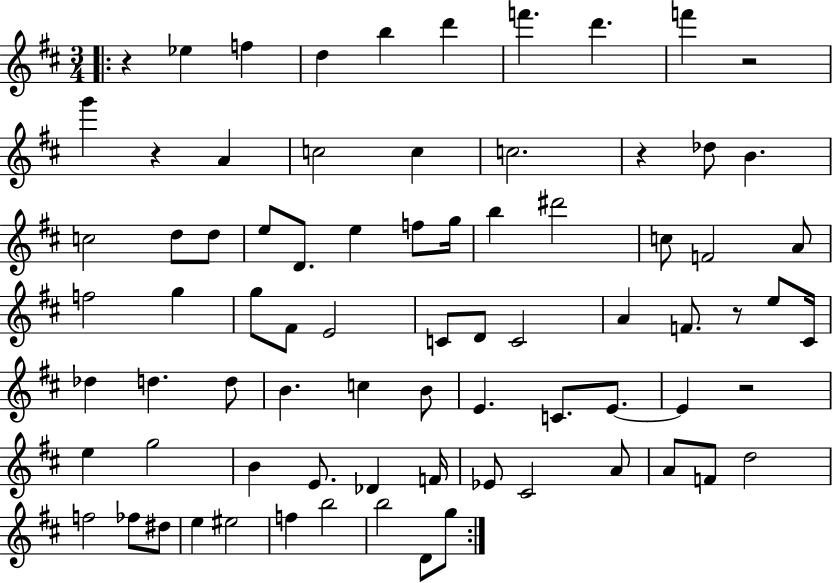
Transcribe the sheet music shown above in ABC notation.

X:1
T:
M:3/4
L:1/8
K:D
|: z2 _e2 =f2 | d2 b2 d'2 | =f'3 d'3 | =f'2 z4 |
g'2 z2 A2 | =c4 =c2 | =c6 | z2 _d B3 |
=c4 d d | e D3/2 e2 =f g/2 | b2 ^d'4 | =c =F4 A |
=f4 g2 | g F E4 | =C D =C4 | A2 =F3/2 z e C/2 |
_d2 =d3 =d | B3 =c2 B | E3 =C3/2 E3/2- | E2 z4 |
e2 g4 | B2 E3/2 _D2 =F/2 | _E C4 A | A =F d4 |
=f4 _f ^d | e2 ^e4 | =f2 b4 | b4 D g :|